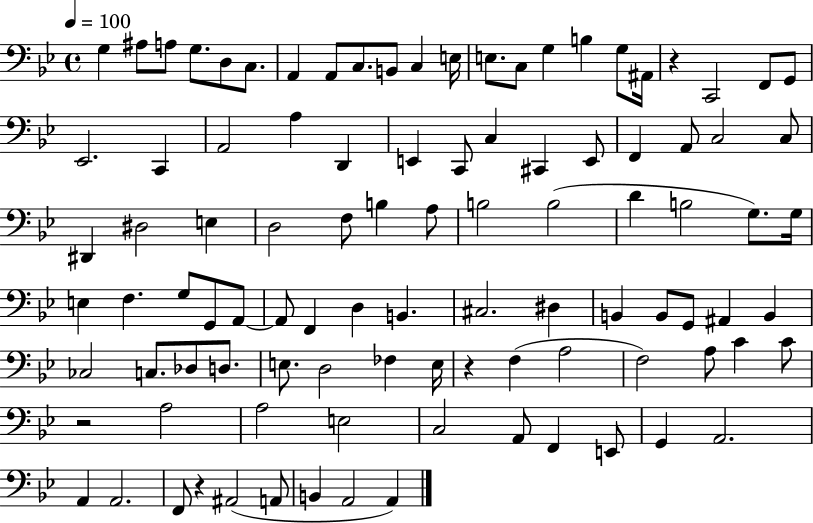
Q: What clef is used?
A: bass